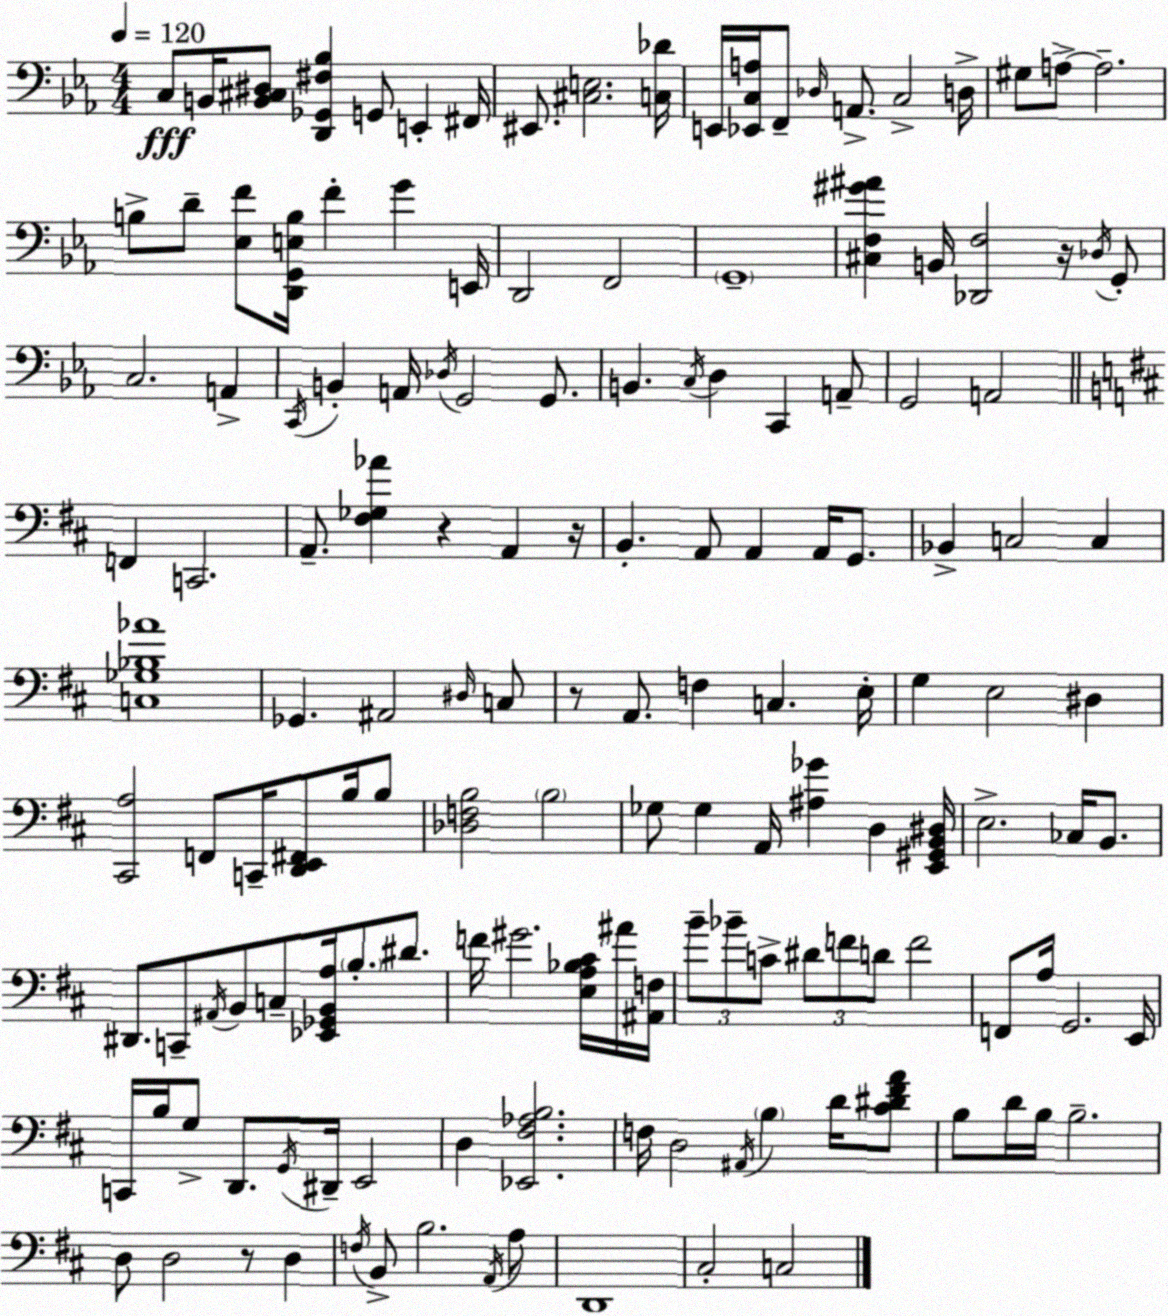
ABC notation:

X:1
T:
M:4/4
L:1/8
Q:1/4=120
K:Cm clef=bass
!fff!C, =B,,/2 [=B,,^C,^D,] [=D,,_G,,^F,_B,]2 =G,, .=E,,2 ^F,,/2 | ^E,,3/2 [^C,=E,]6 [=C,_D]/2 | =E,,/2 [_E,,C,=A,]/2 !tenuto!F,, {_D,/2} !accent!=A,,3/2 !accent!C,4 !accent!=D,/2 | ^G, !accent!=A,- !tenuto!=A,6 |
!accent!=B, !tenuto!D [E,F] [D,,G,,=E,=B,]/2 .F2 G2 =E,,/2 | D,,4 F,,4 | !tenuto!G,,8 | [^C,F,^G^A]2 =B,,/2 [_D,,F,]4 z/2 {/_D,/2} .=G,, |
C,6 !accent!=A,,2 | {/C,,/2} .=B,,2 =A,,/2 {/_D,/2} G,,4 G,,3/2 | =B,,3 {/C,/2} D,2 C,,2 !tenuto!=A,, | G,,4 =A,,4 ||
K:D clef=bass
=F,,2 =C,,6 | !tenuto!A,,3/2 [F,_G,_A]2 z2 =A,,2 z/2 | .B,,3 A,, A,,2 A,,/2 G,,3/2 | !accent!_B,,2 =C,4 =C,2 |
[=C,_G,_B,_A]8 | _G,,3 ^A,,4 {^D,/2} =C, | z A,,3/2 =F,2 =C,3 .E,/2 | G,2 E,4 ^D,2 |
[C,,A,]4 =F,, !tenuto!=C,,/2 [D,,E,,^F,,] B,/2 B, | [_D,=F,B,]4 B,4 | _G, _G,2 A,,/2 [^A,_G]2 D,2 [E,,^G,,B,,^D,]/2 | !accent!E,6 _C,/2 B,,3/2 |
^D,,3/2 !tenuto!=C,, {/^A,,/2} B,, !tenuto!=C, [_E,,_G,,B,,=A,]/2 .B,3/2 ^D3/2 | =F/2 ^G6 [E,A,_B,C]/2 ^A/2 [^A,,=F,]/2 | (3!tenuto!B !tenuto!_B !accent!=C (3^D =F =D =F4 | =F,, A,/2 G,,6 E,,/2 |
=C,,/2 B,/2 !accent!G, D,,3/2 {/G,,/2} !tenuto!^D,,/2 E,,4 | D,2 [_E,,F,_A,B,]6 | =F,/2 D,4 {/^A,,/2} B,2 D/2 [C^D^F=A] | B, D/2 B,/2 !tenuto!B,6 |
D, D,4 z D,2 | {/=F,/2} !accent!B,, B,6 {/A,,/2} A, | D,,8 | .C,4 =C,4 |]